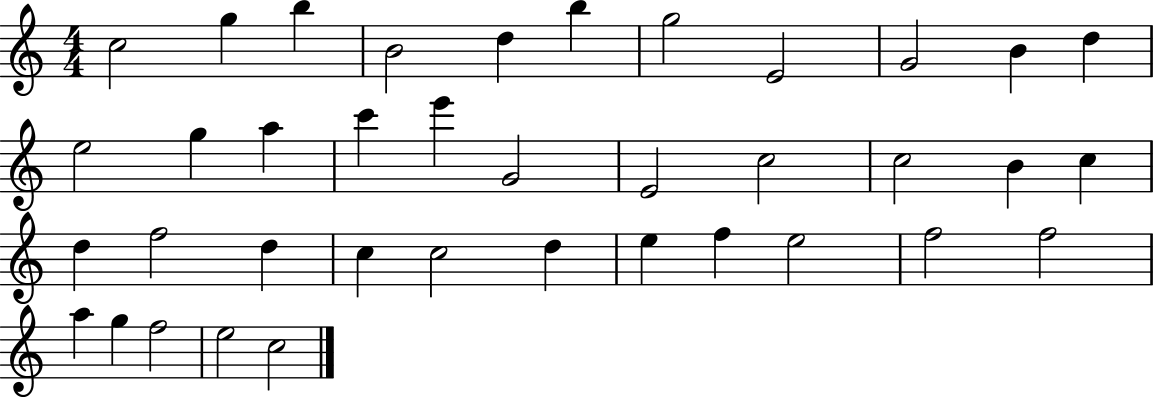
{
  \clef treble
  \numericTimeSignature
  \time 4/4
  \key c \major
  c''2 g''4 b''4 | b'2 d''4 b''4 | g''2 e'2 | g'2 b'4 d''4 | \break e''2 g''4 a''4 | c'''4 e'''4 g'2 | e'2 c''2 | c''2 b'4 c''4 | \break d''4 f''2 d''4 | c''4 c''2 d''4 | e''4 f''4 e''2 | f''2 f''2 | \break a''4 g''4 f''2 | e''2 c''2 | \bar "|."
}